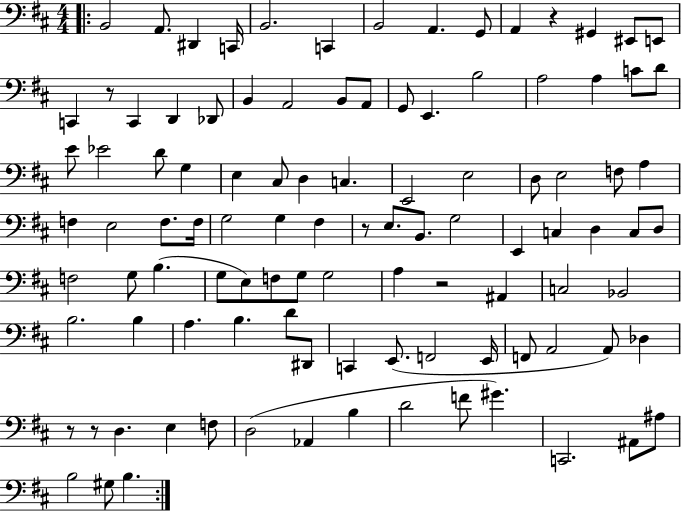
{
  \clef bass
  \numericTimeSignature
  \time 4/4
  \key d \major
  \repeat volta 2 { \bar ".|:" b,2 a,8. dis,4 c,16 | b,2. c,4 | b,2 a,4. g,8 | a,4 r4 gis,4 eis,8 e,8 | \break c,4 r8 c,4 d,4 des,8 | b,4 a,2 b,8 a,8 | g,8 e,4. b2 | a2 a4 c'8 d'8 | \break e'8 ees'2 d'8 g4 | e4 cis8 d4 c4. | e,2 e2 | d8 e2 f8 a4 | \break f4 e2 f8. f16 | g2 g4 fis4 | r8 e8. b,8. g2 | e,4 c4 d4 c8 d8 | \break f2 g8 b4.( | g8 e8) f8 g8 g2 | a4 r2 ais,4 | c2 bes,2 | \break b2. b4 | a4. b4. d'8 dis,8 | c,4 e,8.( f,2 e,16 | f,8 a,2 a,8) des4 | \break r8 r8 d4. e4 f8 | d2( aes,4 b4 | d'2 f'8 gis'4.) | c,2. ais,8 ais8 | \break b2 gis8 b4. | }
}